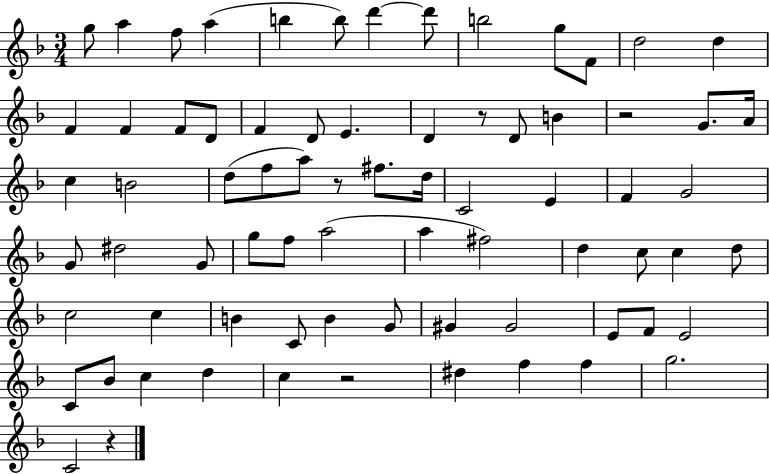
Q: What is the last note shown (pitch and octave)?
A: C4